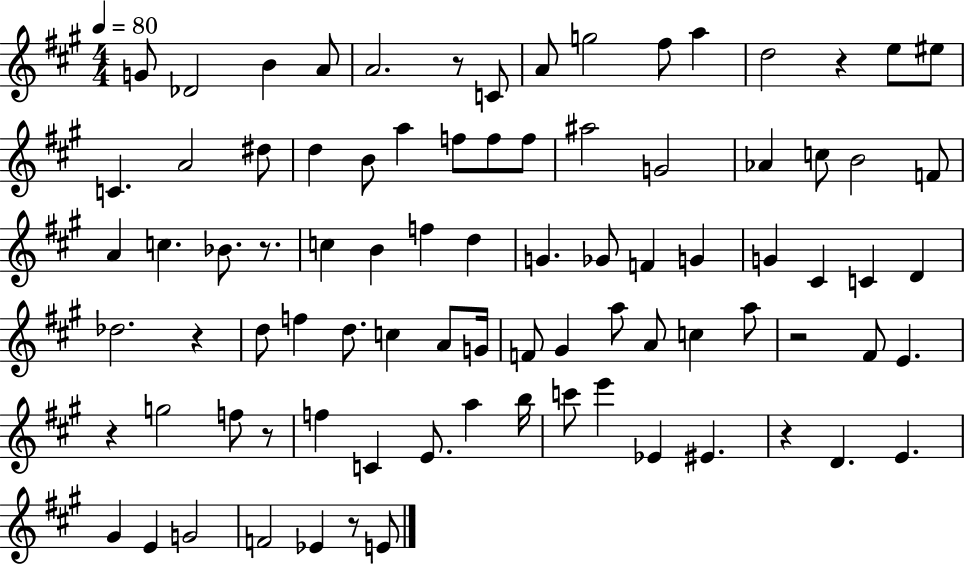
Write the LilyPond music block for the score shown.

{
  \clef treble
  \numericTimeSignature
  \time 4/4
  \key a \major
  \tempo 4 = 80
  g'8 des'2 b'4 a'8 | a'2. r8 c'8 | a'8 g''2 fis''8 a''4 | d''2 r4 e''8 eis''8 | \break c'4. a'2 dis''8 | d''4 b'8 a''4 f''8 f''8 f''8 | ais''2 g'2 | aes'4 c''8 b'2 f'8 | \break a'4 c''4. bes'8. r8. | c''4 b'4 f''4 d''4 | g'4. ges'8 f'4 g'4 | g'4 cis'4 c'4 d'4 | \break des''2. r4 | d''8 f''4 d''8. c''4 a'8 g'16 | f'8 gis'4 a''8 a'8 c''4 a''8 | r2 fis'8 e'4. | \break r4 g''2 f''8 r8 | f''4 c'4 e'8. a''4 b''16 | c'''8 e'''4 ees'4 eis'4. | r4 d'4. e'4. | \break gis'4 e'4 g'2 | f'2 ees'4 r8 e'8 | \bar "|."
}